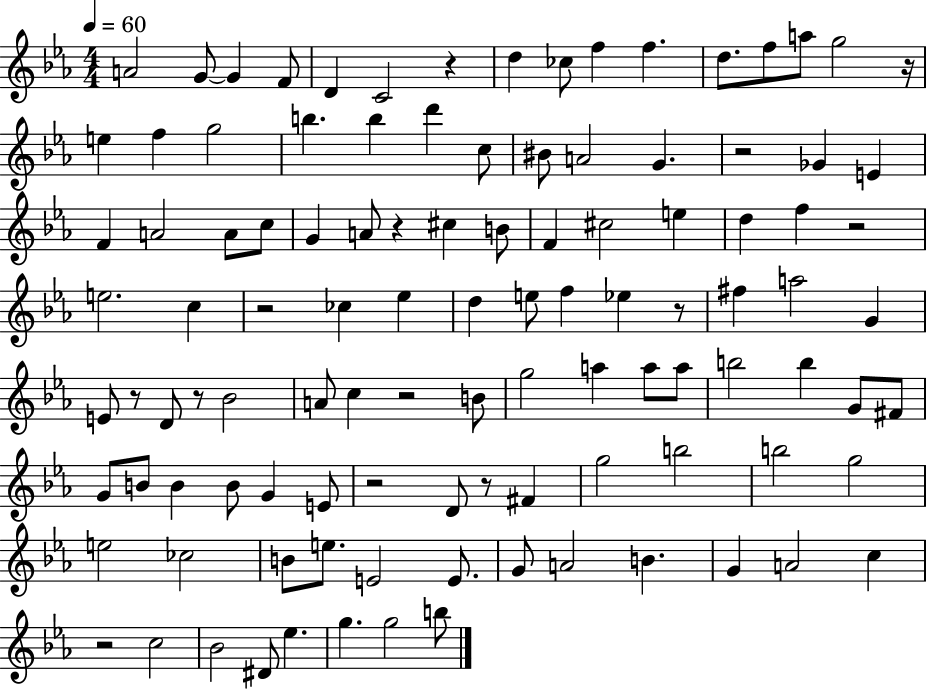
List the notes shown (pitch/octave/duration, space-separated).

A4/h G4/e G4/q F4/e D4/q C4/h R/q D5/q Cb5/e F5/q F5/q. D5/e. F5/e A5/e G5/h R/s E5/q F5/q G5/h B5/q. B5/q D6/q C5/e B#4/e A4/h G4/q. R/h Gb4/q E4/q F4/q A4/h A4/e C5/e G4/q A4/e R/q C#5/q B4/e F4/q C#5/h E5/q D5/q F5/q R/h E5/h. C5/q R/h Cb5/q Eb5/q D5/q E5/e F5/q Eb5/q R/e F#5/q A5/h G4/q E4/e R/e D4/e R/e Bb4/h A4/e C5/q R/h B4/e G5/h A5/q A5/e A5/e B5/h B5/q G4/e F#4/e G4/e B4/e B4/q B4/e G4/q E4/e R/h D4/e R/e F#4/q G5/h B5/h B5/h G5/h E5/h Cb5/h B4/e E5/e. E4/h E4/e. G4/e A4/h B4/q. G4/q A4/h C5/q R/h C5/h Bb4/h D#4/e Eb5/q. G5/q. G5/h B5/e